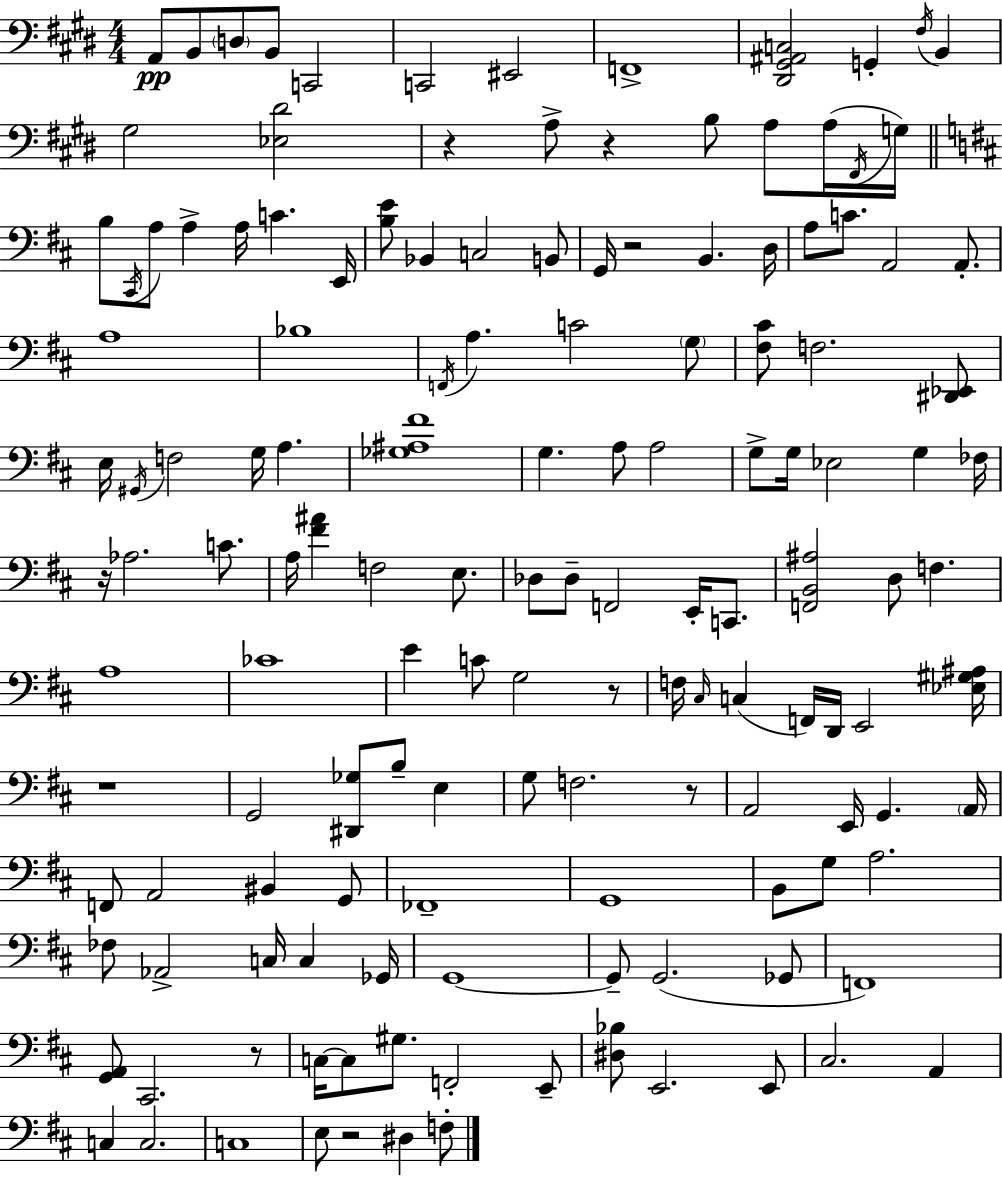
{
  \clef bass
  \numericTimeSignature
  \time 4/4
  \key e \major
  a,8\pp b,8 \parenthesize d8 b,8 c,2 | c,2 eis,2 | f,1-> | <dis, gis, ais, c>2 g,4-. \acciaccatura { fis16 } b,4 | \break gis2 <ees dis'>2 | r4 a8-> r4 b8 a8 a16( \acciaccatura { fis,16 } g16) | \bar "||" \break \key d \major b8 \acciaccatura { cis,16 } a8 a4-> a16 c'4. e,16 | <b e'>8 bes,4 c2 b,8 | g,16 r2 b,4. d16 | a8 c'8. a,2 a,8.-. | \break a1 | bes1 | \acciaccatura { f,16 } a4. c'2 \parenthesize g8 | <fis cis'>8 f2. <dis, ees,>8 | \break e16 \acciaccatura { gis,16 } f2 g16 a4. | <ges ais fis'>1 | g4. a8 a2 | g8-> g16 ees2 g4 fes16 | \break r16 aes2. c'8. | a16 <fis' ais'>4 f2 e8. | des8 des8-- f,2 e,16-. c,8. | <f, b, ais>2 d8 f4. | \break a1 | ces'1 | e'4 c'8 g2 r8 | f16 \grace { cis16 }( c4 f,16) d,16 e,2 <ees gis ais>16 | \break r1 | g,2 <dis, ges>8 b8-- e4 | g8 f2. r8 | a,2 e,16 g,4. \parenthesize a,16 | \break f,8 a,2 bis,4 g,8 | fes,1-- | g,1 | b,8 g8 a2. | \break fes8 aes,2-> c16 c4 ges,16 | g,1~ | g,8-- g,2.( ges,8 | f,1) | \break <g, a,>8 cis,2. r8 | c16~ c8 gis8. f,2-. e,8-- | <dis bes>8 e,2. e,8 | cis2. a,4 | \break c4 c2. | c1 | e8 r2 dis4 f8-. | \bar "|."
}